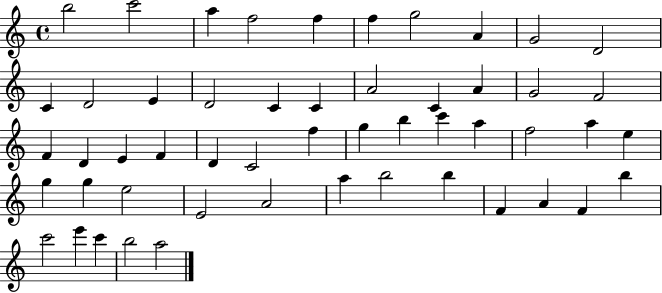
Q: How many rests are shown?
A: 0